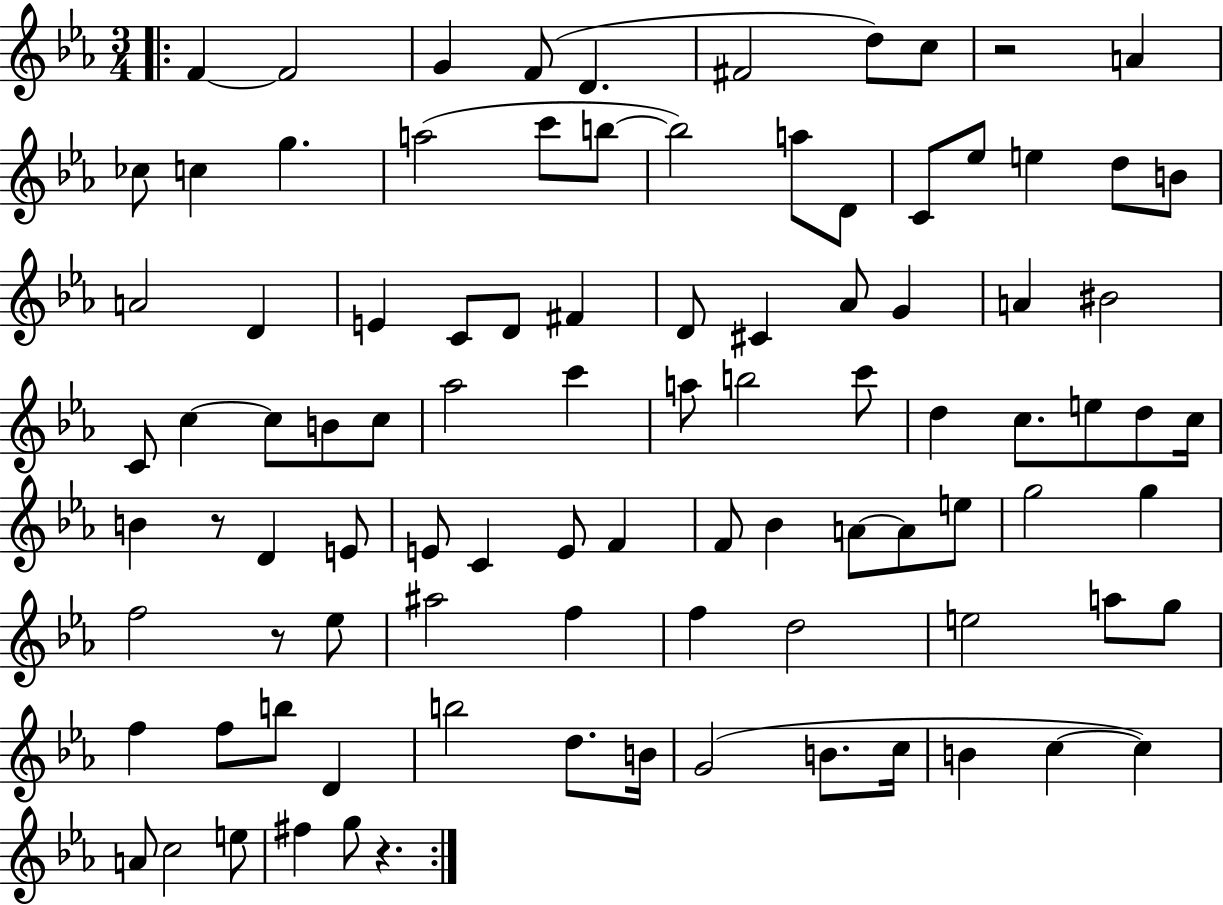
F4/q F4/h G4/q F4/e D4/q. F#4/h D5/e C5/e R/h A4/q Cb5/e C5/q G5/q. A5/h C6/e B5/e B5/h A5/e D4/e C4/e Eb5/e E5/q D5/e B4/e A4/h D4/q E4/q C4/e D4/e F#4/q D4/e C#4/q Ab4/e G4/q A4/q B#4/h C4/e C5/q C5/e B4/e C5/e Ab5/h C6/q A5/e B5/h C6/e D5/q C5/e. E5/e D5/e C5/s B4/q R/e D4/q E4/e E4/e C4/q E4/e F4/q F4/e Bb4/q A4/e A4/e E5/e G5/h G5/q F5/h R/e Eb5/e A#5/h F5/q F5/q D5/h E5/h A5/e G5/e F5/q F5/e B5/e D4/q B5/h D5/e. B4/s G4/h B4/e. C5/s B4/q C5/q C5/q A4/e C5/h E5/e F#5/q G5/e R/q.